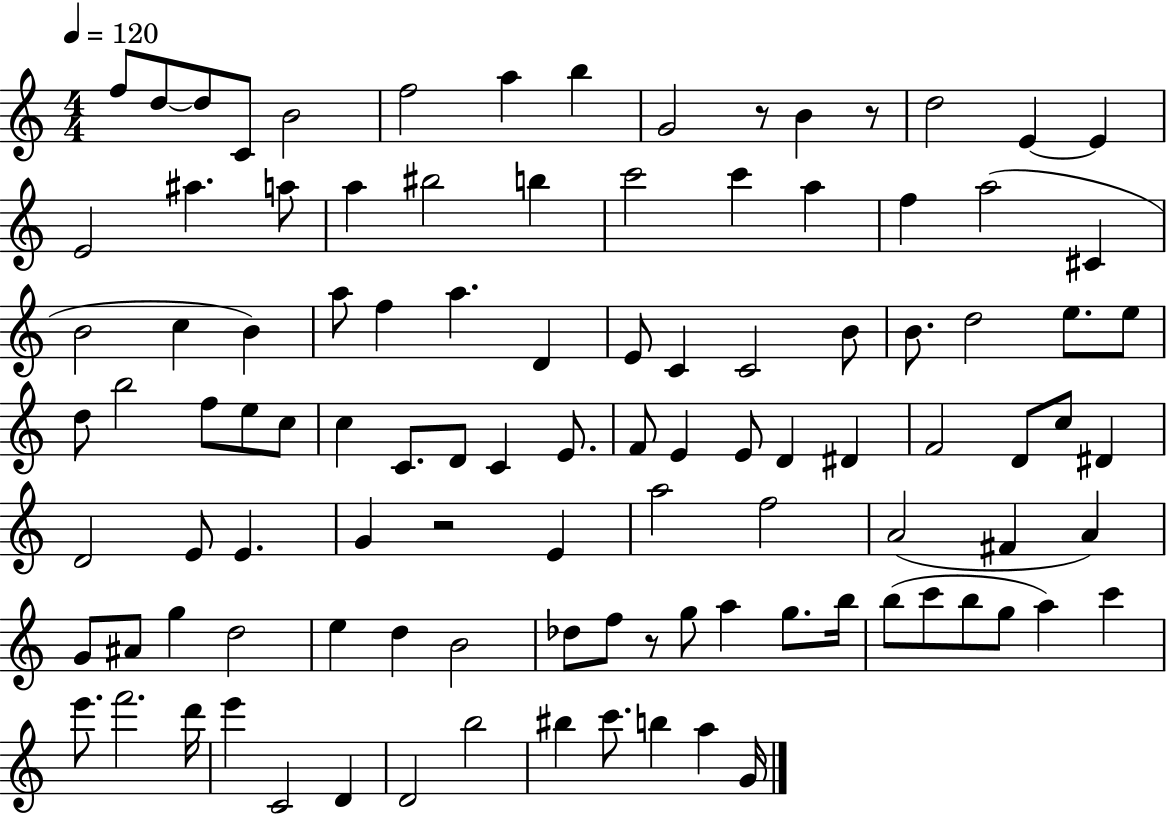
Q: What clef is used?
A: treble